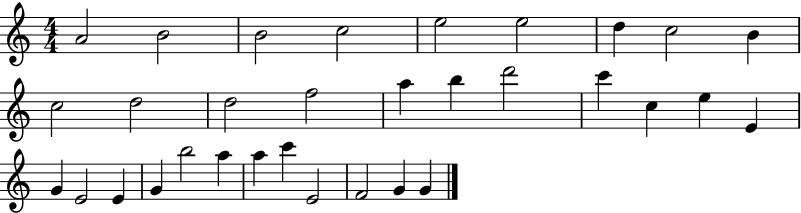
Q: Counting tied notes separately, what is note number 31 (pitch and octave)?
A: G4